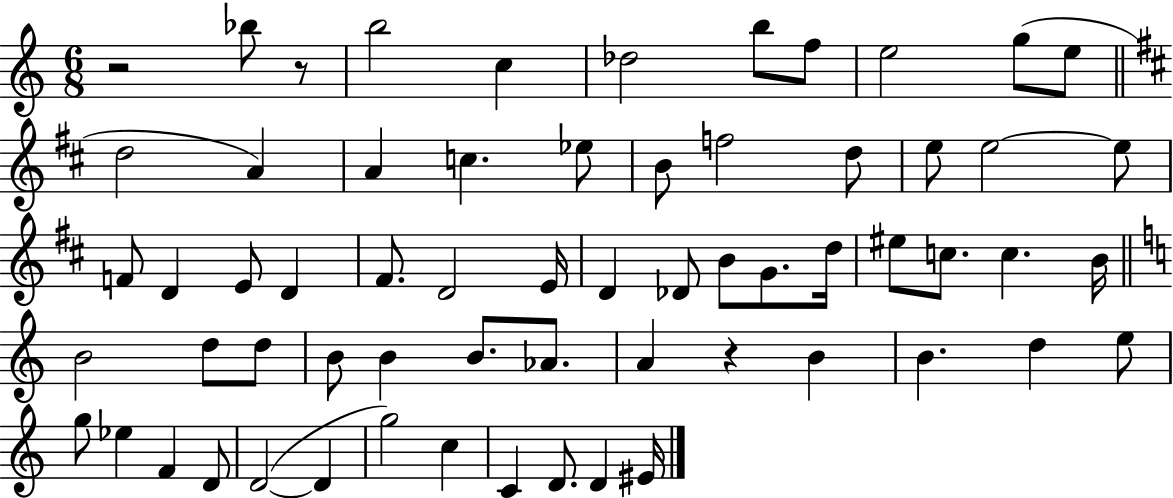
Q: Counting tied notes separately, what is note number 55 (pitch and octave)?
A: G5